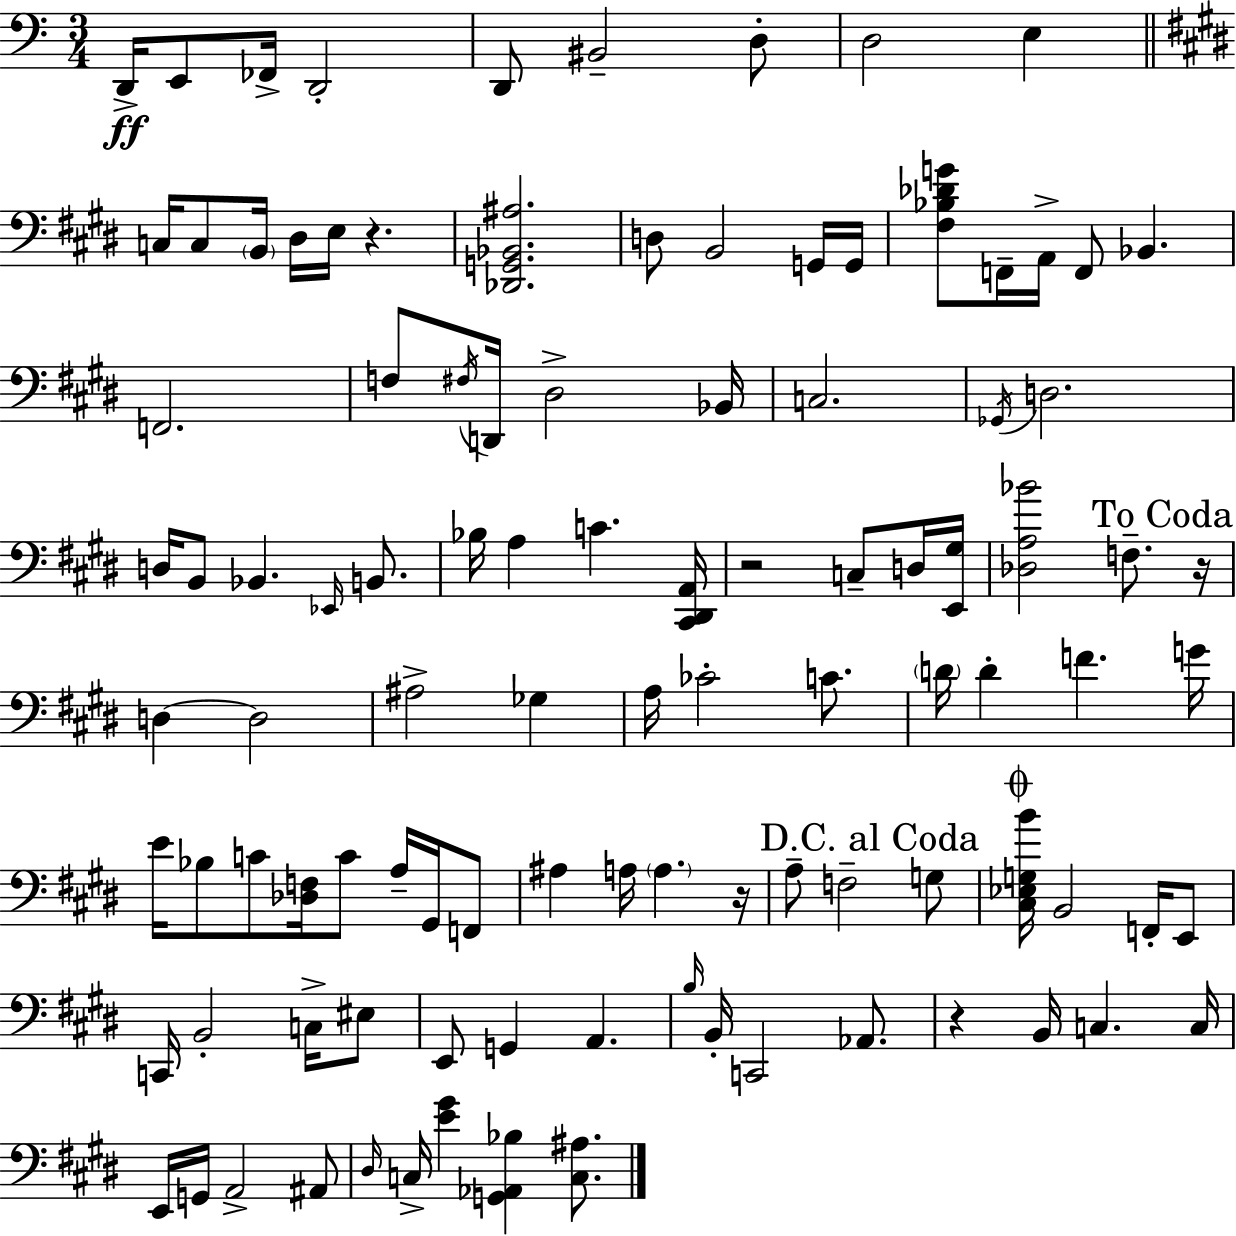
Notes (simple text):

D2/s E2/e Fb2/s D2/h D2/e B#2/h D3/e D3/h E3/q C3/s C3/e B2/s D#3/s E3/s R/q. [Db2,G2,Bb2,A#3]/h. D3/e B2/h G2/s G2/s [F#3,Bb3,Db4,G4]/e F2/s A2/s F2/e Bb2/q. F2/h. F3/e {F#3/s} D2/s D#3/h Bb2/s C3/h. {Gb2/s} D3/h. D3/s B2/e Bb2/q. {Eb2/s} B2/e. Bb3/s A3/q C4/q. [C#2,D#2,A2]/s R/h C3/e D3/s [E2,G#3]/s [Db3,A3,Bb4]/h F3/e. R/s D3/q D3/h A#3/h Gb3/q A3/s Cb4/h C4/e. D4/s D4/q F4/q. G4/s E4/s Bb3/e C4/e [Db3,F3]/s C4/e A3/s G#2/s F2/e A#3/q A3/s A3/q. R/s A3/e F3/h G3/e [C#3,Eb3,G3,B4]/s B2/h F2/s E2/e C2/s B2/h C3/s E#3/e E2/e G2/q A2/q. {B3/s} B2/s C2/h Ab2/e. R/q B2/s C3/q. C3/s E2/s G2/s A2/h A#2/e {D#3/s} C3/s [E4,G#4]/q [G2,Ab2,Bb3]/q [C3,A#3]/e.